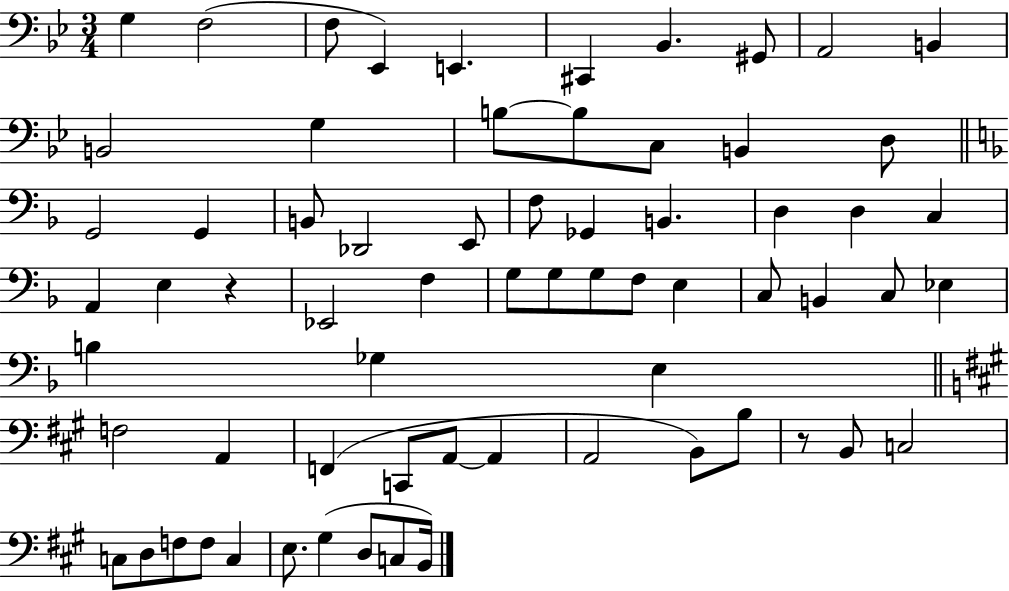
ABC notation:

X:1
T:
M:3/4
L:1/8
K:Bb clef=bass
G,2 (F,4 | F, E,,2) =E,,3 | ^C,,2 B,,3 ^G,, | A,,4 =B,,2 |
=B,,4 G,2 | =B,- =B, C, =B,,2 D, ||
K:F clef=bass
G,,4 G,,2 | =B,, _D,,4 E,, | F, _G,,2 =B,,3 | D,2 D,2 C,2 |
A,,2 E,2 z2 | _E,,4 F,2 | G, G, G, F, E,2 | C, =B,,2 C, _E,2 |
=B,2 _G,2 E,2 ||
K:A clef=bass
=F,4 A,,2 | (=F,,2 =C,, A,,- A,,2 | A,,4 B,,) B, | z B,, =C,4 |
=C, D, =F, =F, =C,2 | E,3/2 (G,2 D, =C, B,,/2) |]